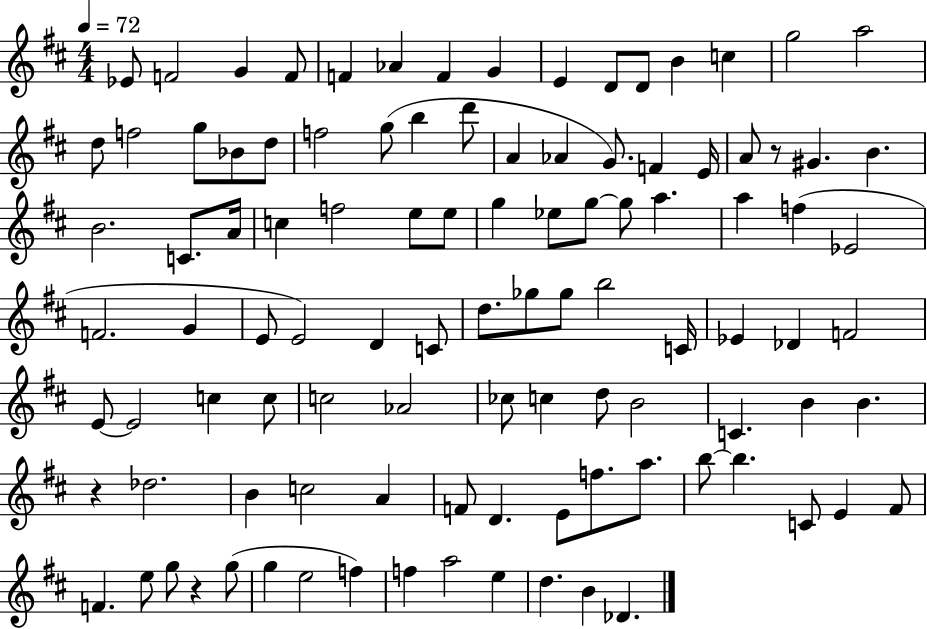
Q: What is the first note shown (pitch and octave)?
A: Eb4